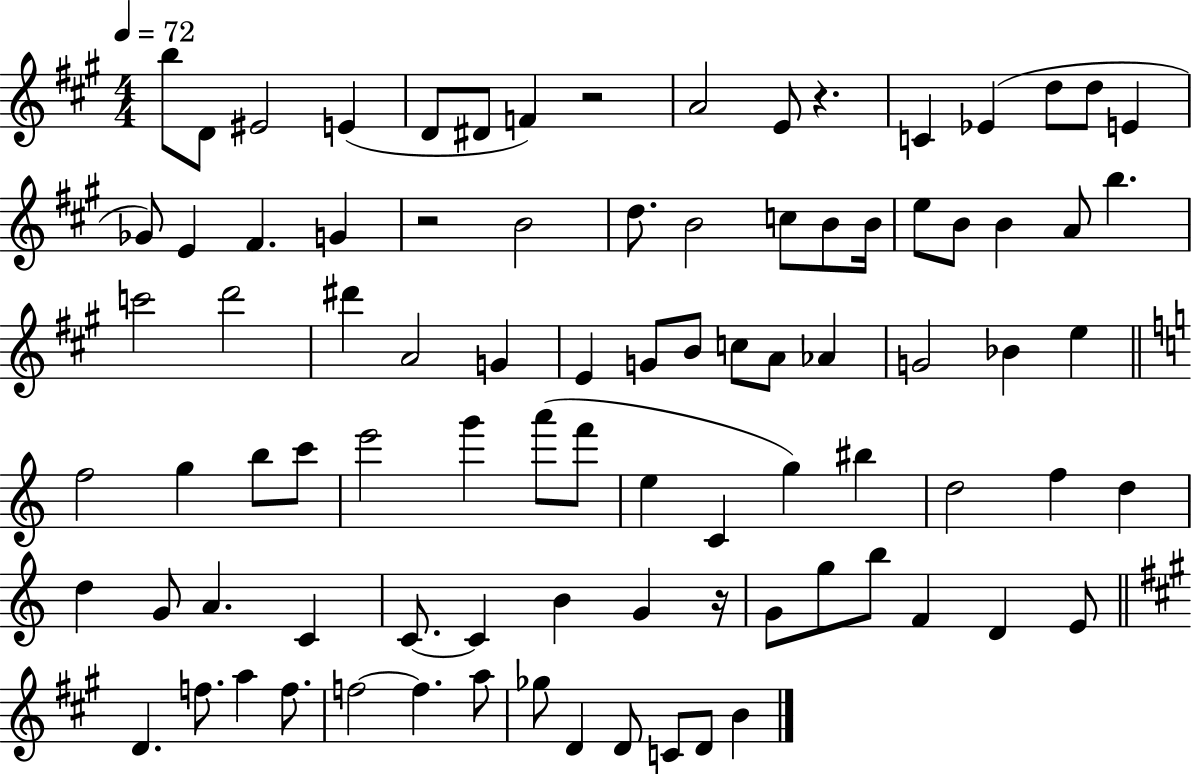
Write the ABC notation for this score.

X:1
T:
M:4/4
L:1/8
Q:1/4=72
K:A
b D ^E4 (=E2 | D ^D =F2) z4 | A4 E z3 | =C2 (_E2 d d =E2 |
_G) E2 F3 =G2 | z4 B4 | d3/2 B4 =c B B/2 | e B B2 A b3 |
=c'4 d'4 | ^d'2 A4 =G2 | E2 =G B =c A _A2 | =G4 _B2 e2 ||
K:Am
f4 g2 b c' | e'4 g'2 (a' f' | e2 C2 g2) ^b2 | d4 f2 d2 |
d2 G A3 C2 | C3/2- C2 B2 G2 z/2 | G g b F2 D2 E ||
K:A
D3 =f3/2 a2 =f3/2 | =f4- =f3 a | _g D2 D =C D B2 |]